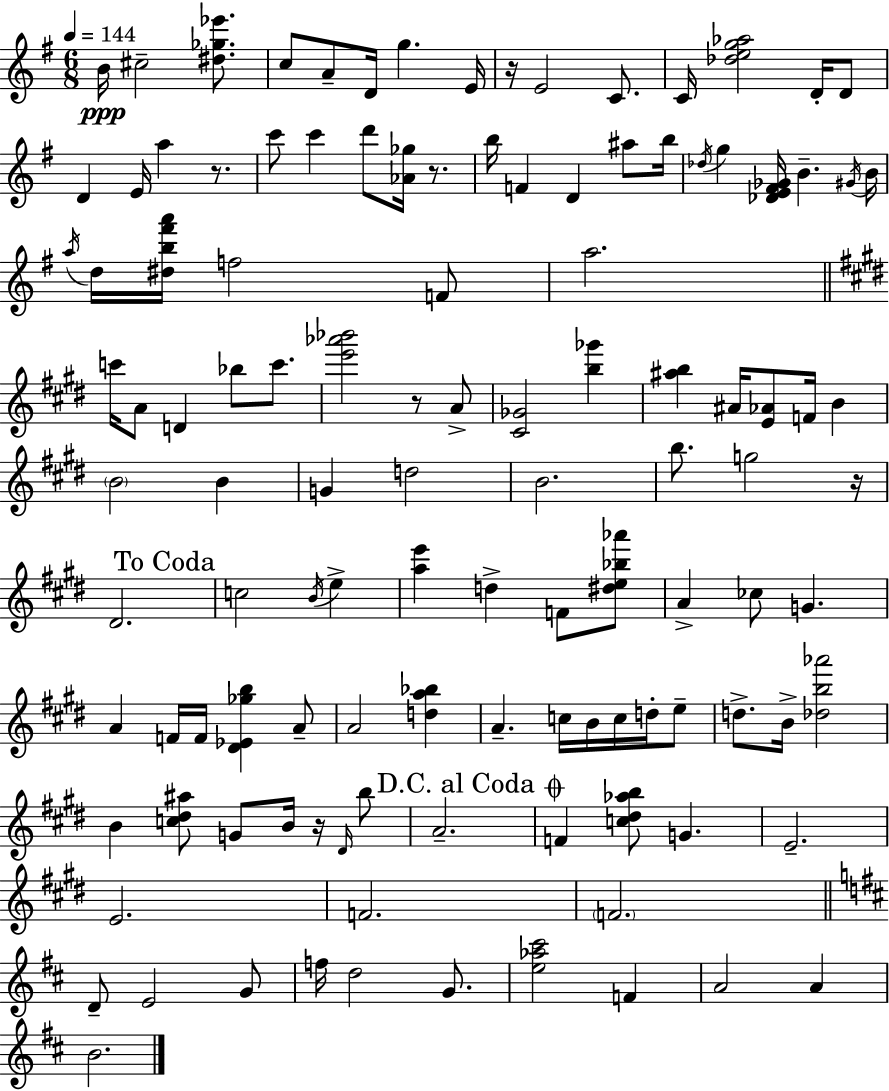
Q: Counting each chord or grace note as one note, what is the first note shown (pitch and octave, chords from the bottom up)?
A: B4